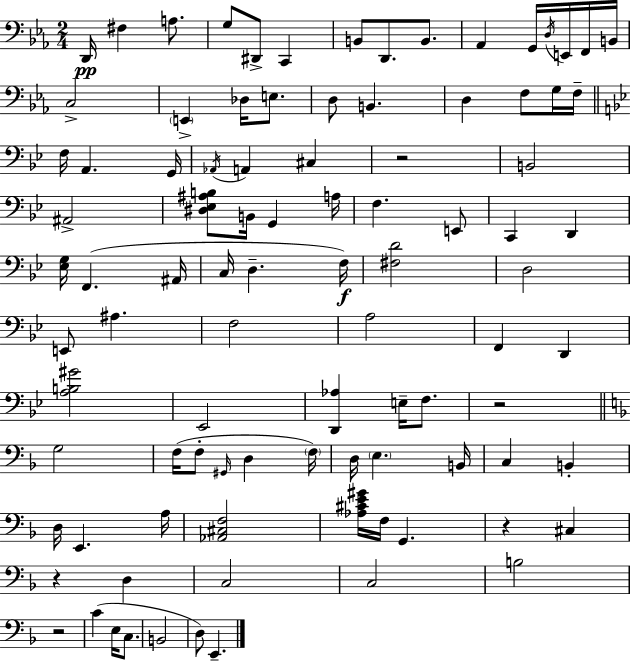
{
  \clef bass
  \numericTimeSignature
  \time 2/4
  \key c \minor
  d,16\pp fis4 a8. | g8 dis,8-> c,4 | b,8 d,8. b,8. | aes,4 g,16 \acciaccatura { d16 } e,16 f,16 b,16 | \break c2-> | \parenthesize e,4-> des16 e8. | d8 b,4. | d4 f8 g16 f16-- | \break \bar "||" \break \key bes \major f16 a,4. g,16 | \acciaccatura { aes,16 } a,4 cis4 | r2 | b,2 | \break ais,2-> | <dis ees ais b>8 b,16 g,4 a16 | f4. e,8 | c,4 d,4 | \break <ees g>16 f,4.( ais,16 | c16 d4.-- f16\f) | <fis d'>2 | d2 | \break e,8 ais4. | f2 | a2 | f,4 d,4 | \break <a b gis'>2 | ees,2 | <d, aes>4 e16-- f8. | r2 | \break \bar "||" \break \key d \minor g2 | f16( f8-. \grace { gis,16 } d4 \parenthesize f16) | d16 \parenthesize e4. b,16 | c4 b,4-. | \break d16 e,4. a16 | <aes, cis f>2 | <aes cis' e' gis'>16 f16 g,4. | r4 cis4 | \break r4 d4 | c2 | c2 | b2 | \break r2 | c'4( e16 c8. | b,2 | d8) e,4.-- | \break \bar "|."
}